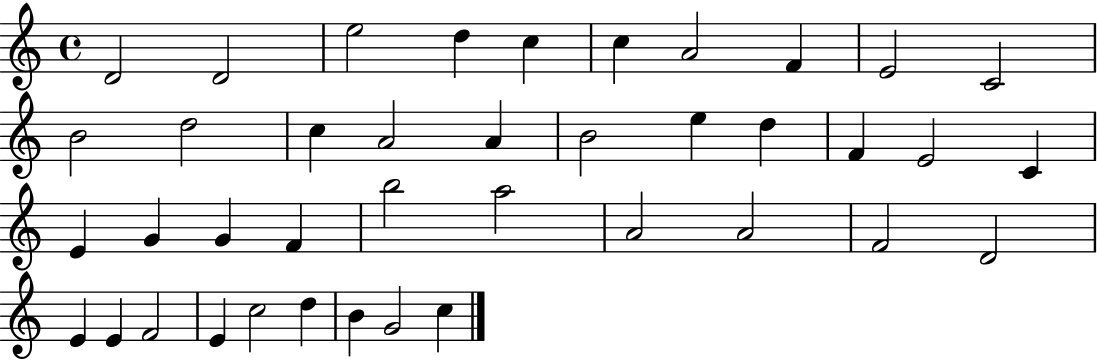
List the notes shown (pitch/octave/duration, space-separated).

D4/h D4/h E5/h D5/q C5/q C5/q A4/h F4/q E4/h C4/h B4/h D5/h C5/q A4/h A4/q B4/h E5/q D5/q F4/q E4/h C4/q E4/q G4/q G4/q F4/q B5/h A5/h A4/h A4/h F4/h D4/h E4/q E4/q F4/h E4/q C5/h D5/q B4/q G4/h C5/q